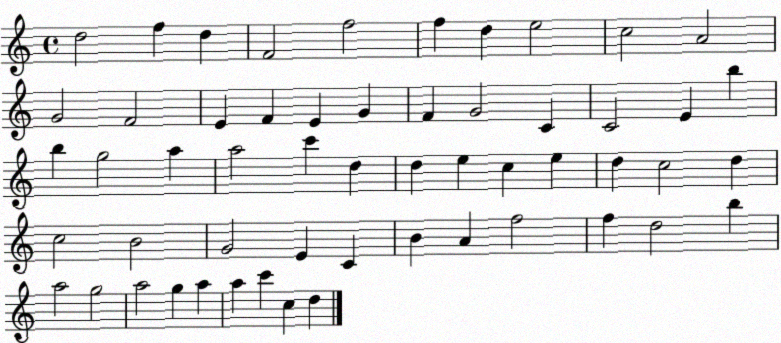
X:1
T:
M:C
L:1/8
K:C
d4 f2 d2 | F4 f4 | f2 d2 e4 | c4 A4 |
G4 F4 | E2 F2 E2 G2 | F2 G4 C2 | C4 E2 b2 |
b2 g4 a2 | a4 c'2 d2 | d2 e2 c2 e2 | d2 c4 d2 |
c4 B4 | G4 E2 C2 | B2 A2 f4 | f2 d4 b2 |
a4 g4 | a4 g2 a2 | a2 c'2 c2 d2 |]